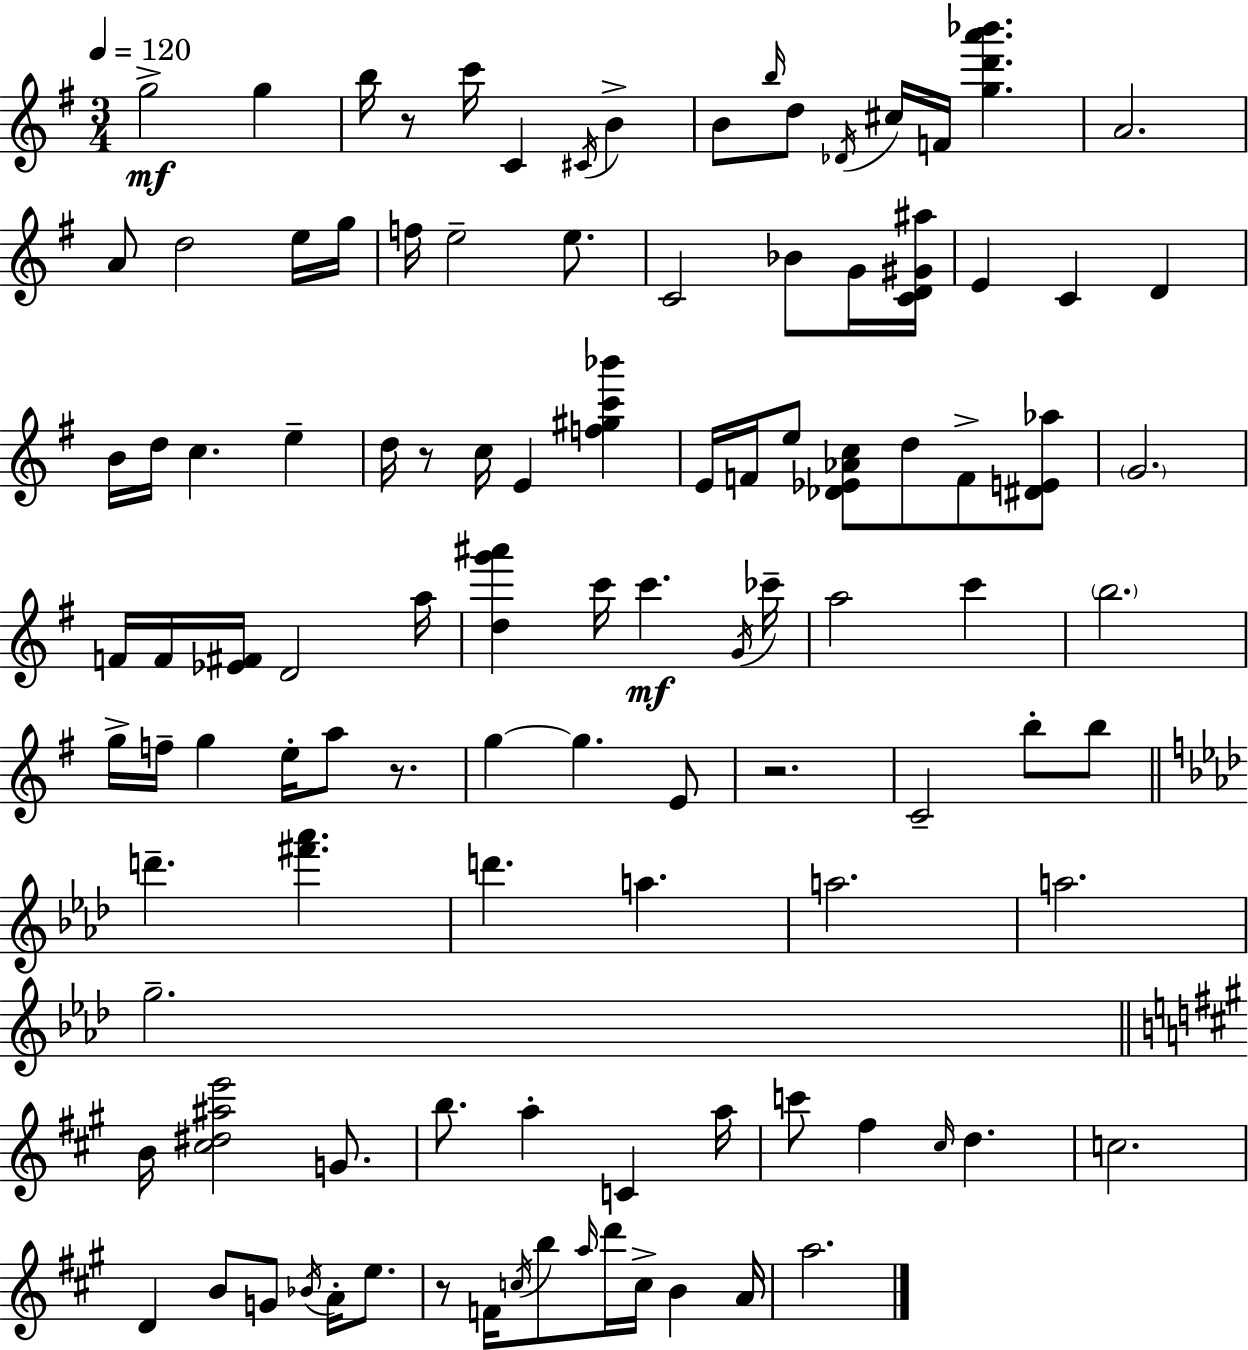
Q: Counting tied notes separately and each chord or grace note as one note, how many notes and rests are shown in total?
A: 108